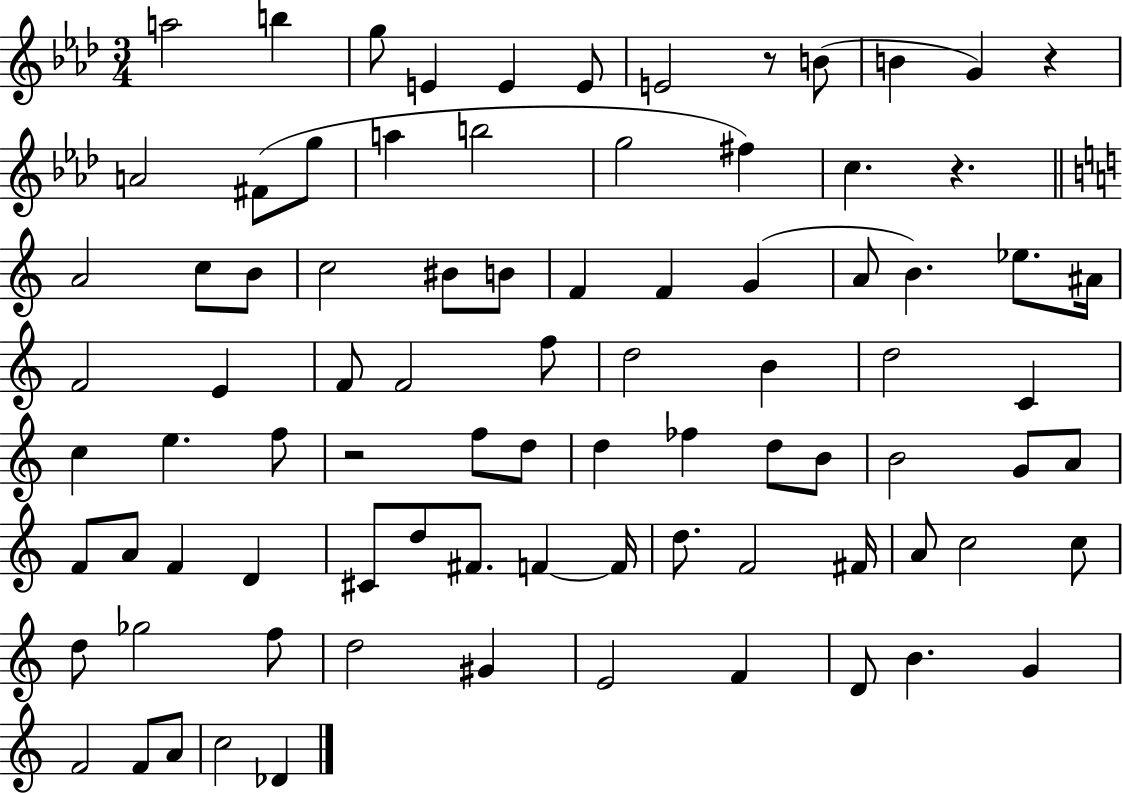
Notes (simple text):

A5/h B5/q G5/e E4/q E4/q E4/e E4/h R/e B4/e B4/q G4/q R/q A4/h F#4/e G5/e A5/q B5/h G5/h F#5/q C5/q. R/q. A4/h C5/e B4/e C5/h B#4/e B4/e F4/q F4/q G4/q A4/e B4/q. Eb5/e. A#4/s F4/h E4/q F4/e F4/h F5/e D5/h B4/q D5/h C4/q C5/q E5/q. F5/e R/h F5/e D5/e D5/q Fb5/q D5/e B4/e B4/h G4/e A4/e F4/e A4/e F4/q D4/q C#4/e D5/e F#4/e. F4/q F4/s D5/e. F4/h F#4/s A4/e C5/h C5/e D5/e Gb5/h F5/e D5/h G#4/q E4/h F4/q D4/e B4/q. G4/q F4/h F4/e A4/e C5/h Db4/q